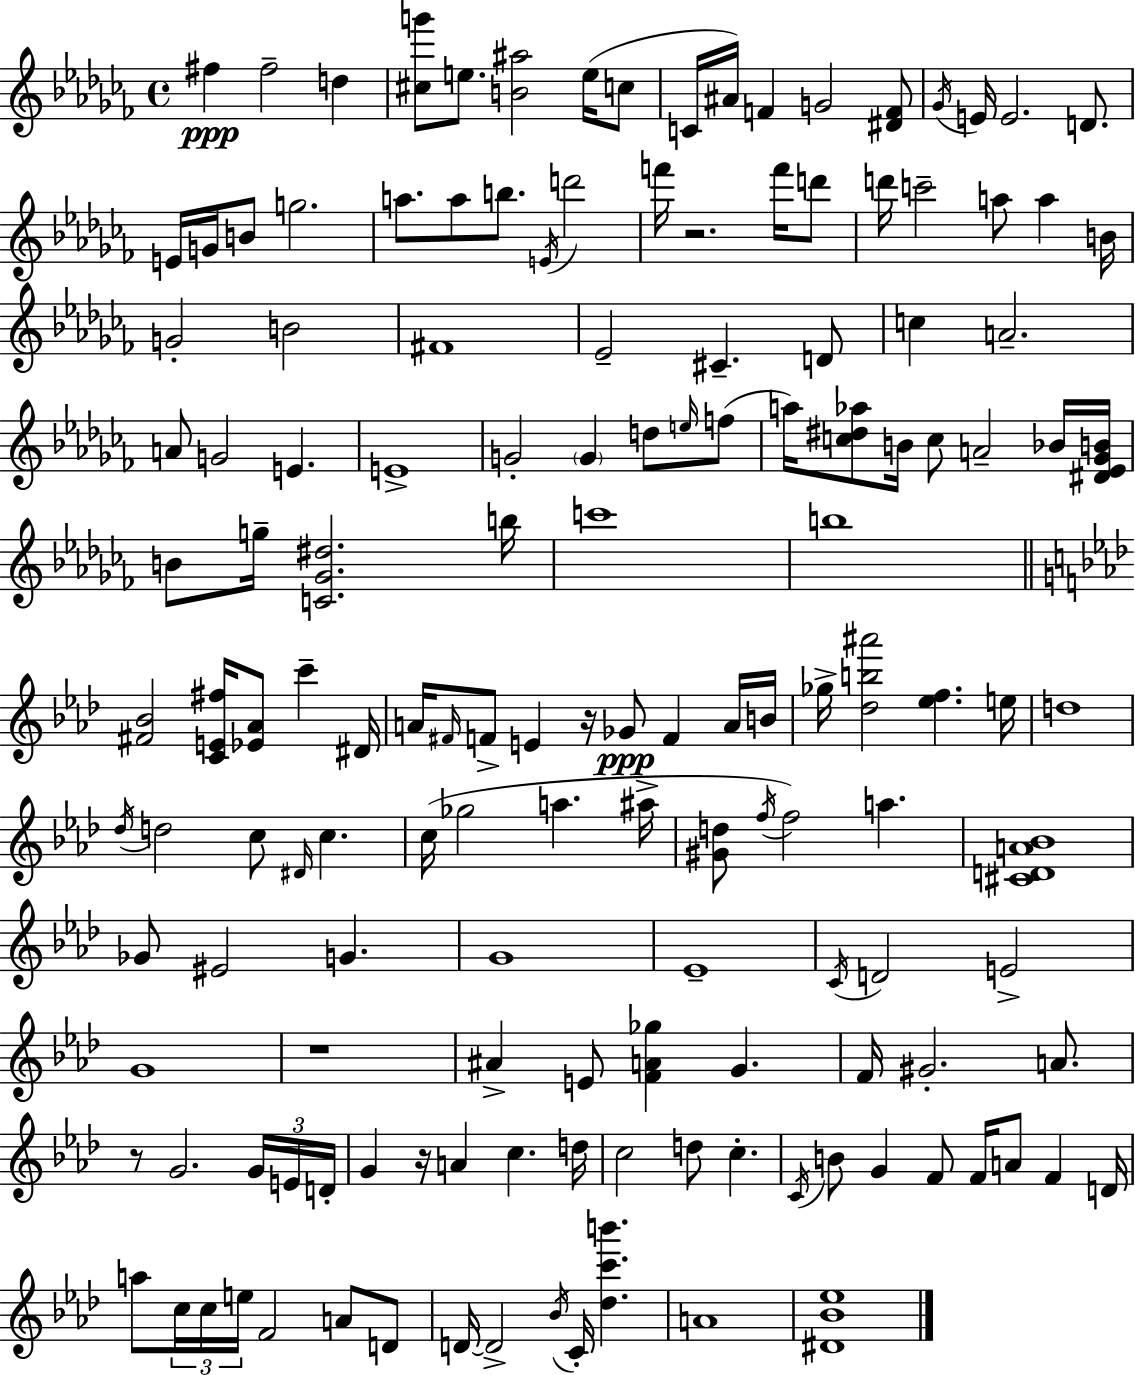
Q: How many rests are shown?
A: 5